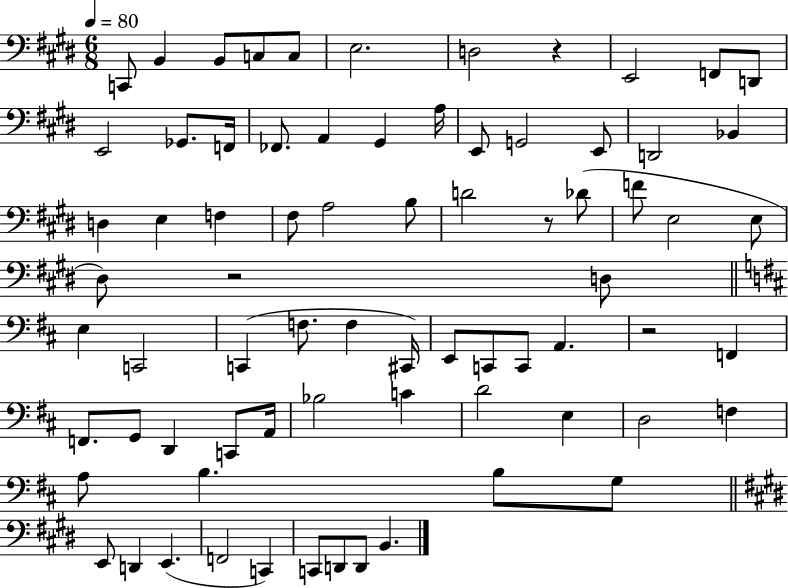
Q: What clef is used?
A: bass